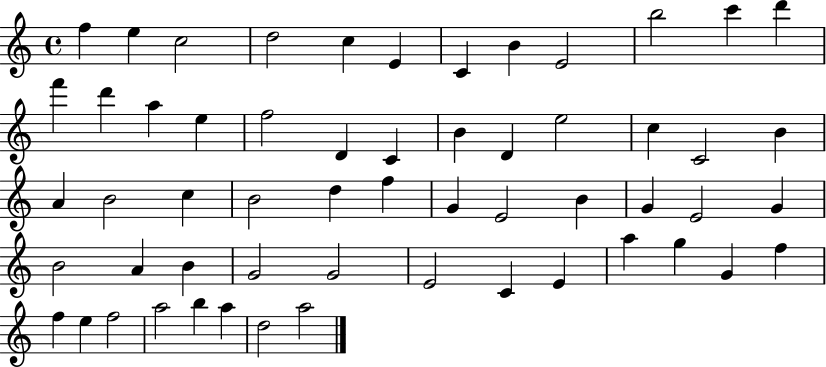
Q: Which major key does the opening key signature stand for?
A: C major